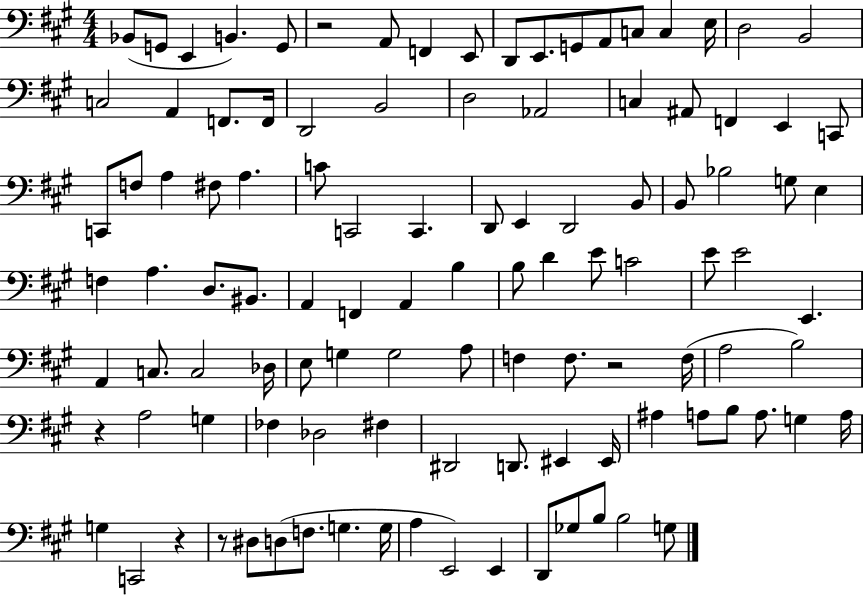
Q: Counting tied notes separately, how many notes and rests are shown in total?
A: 109